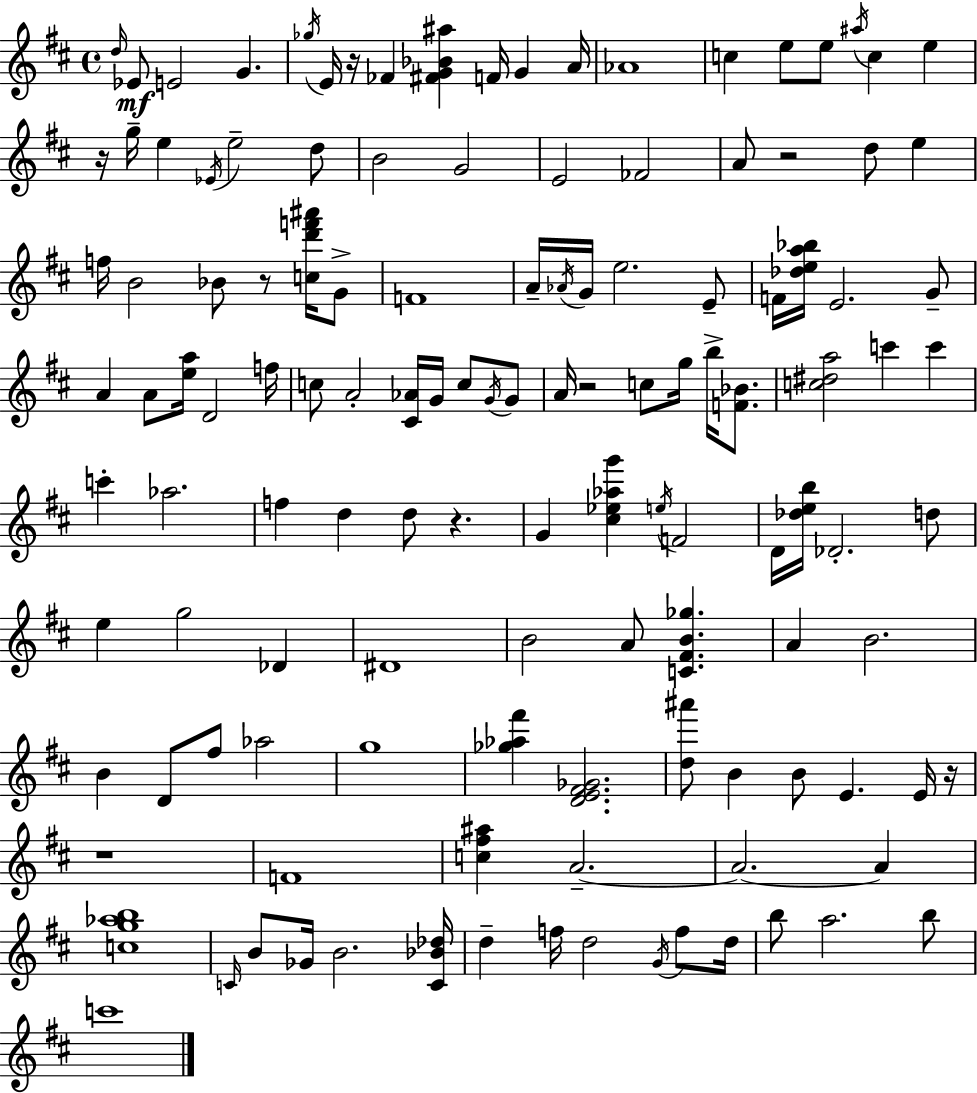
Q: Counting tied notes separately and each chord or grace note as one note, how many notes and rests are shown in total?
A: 128